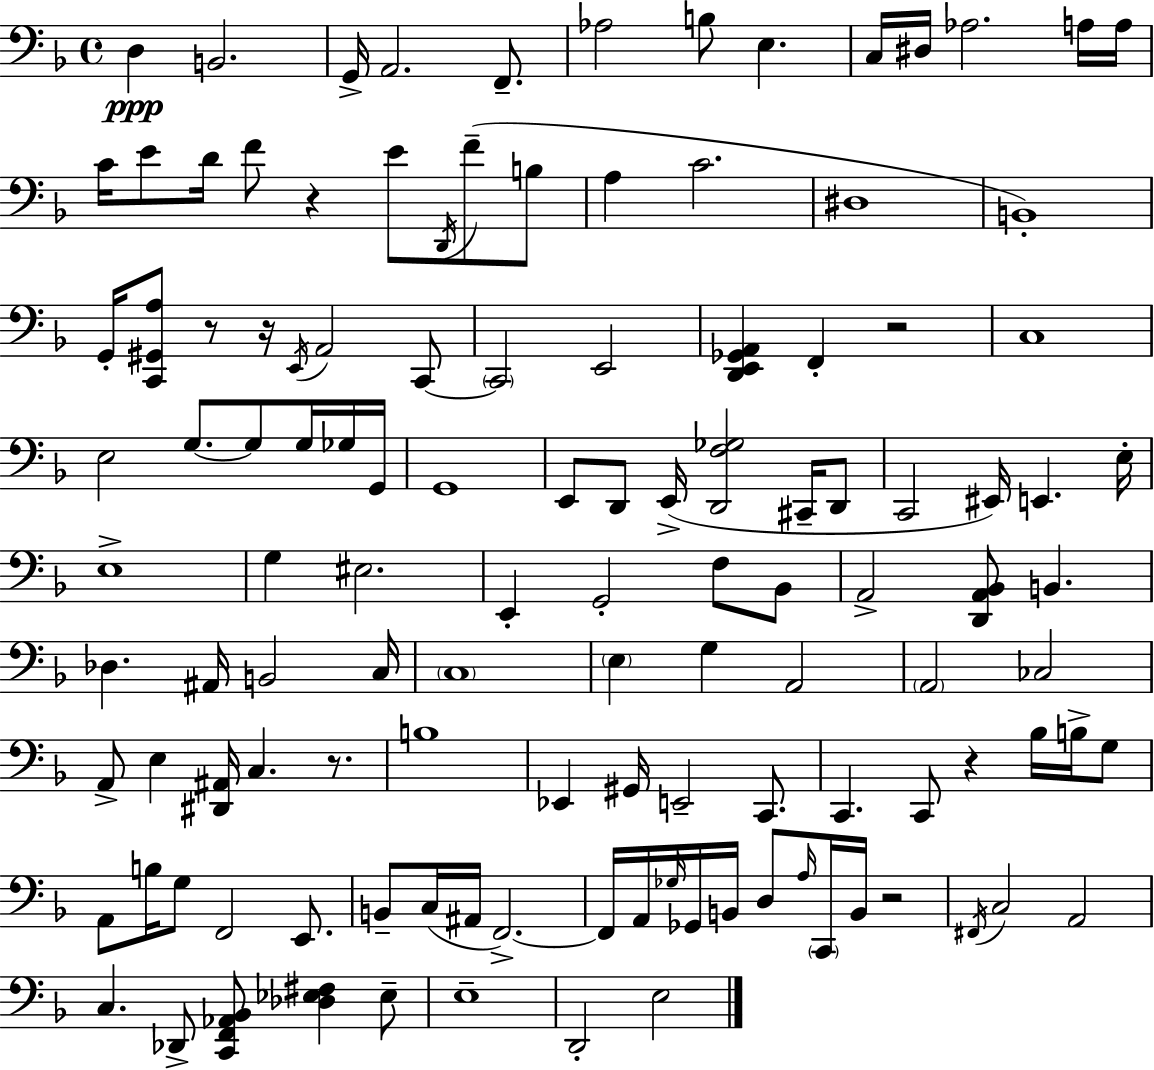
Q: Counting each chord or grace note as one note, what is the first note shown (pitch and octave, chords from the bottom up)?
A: D3